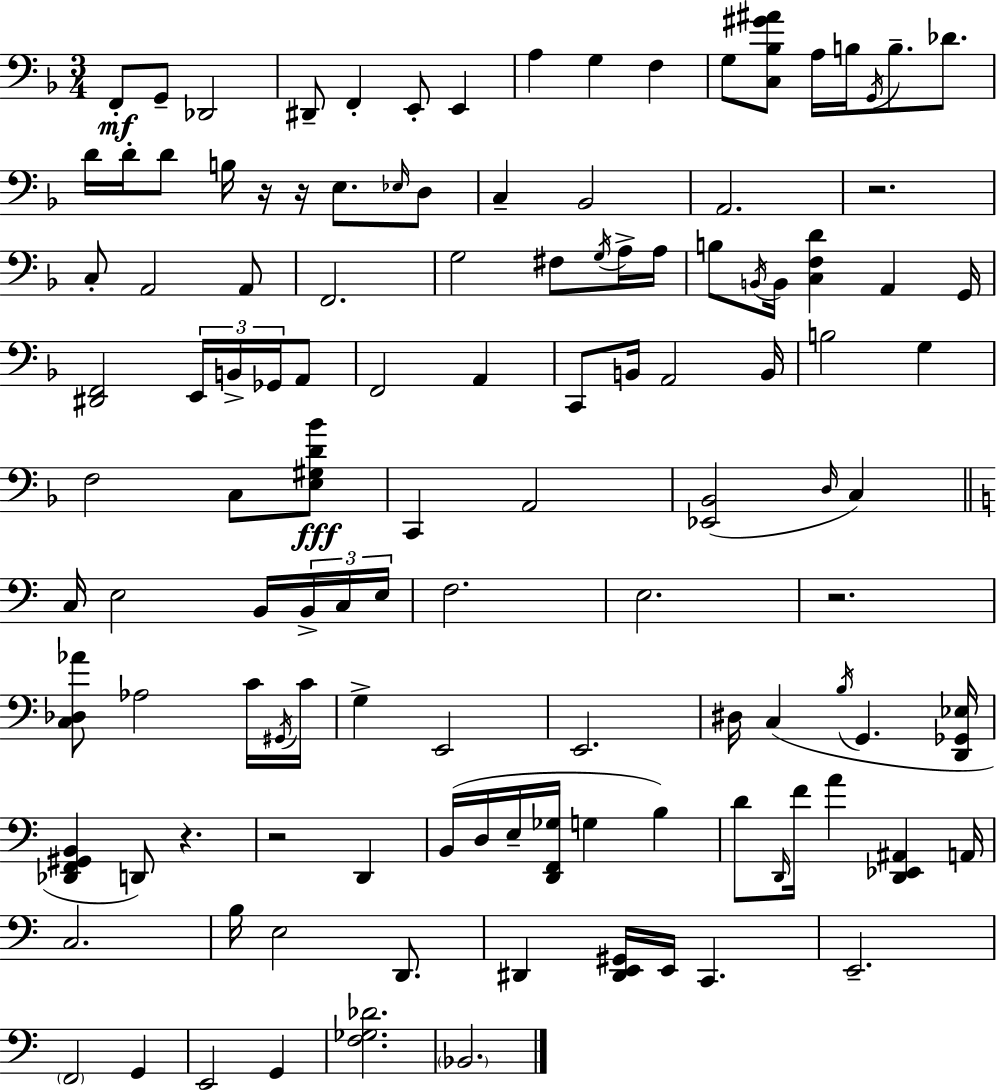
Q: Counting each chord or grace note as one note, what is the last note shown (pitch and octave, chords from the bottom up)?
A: Bb2